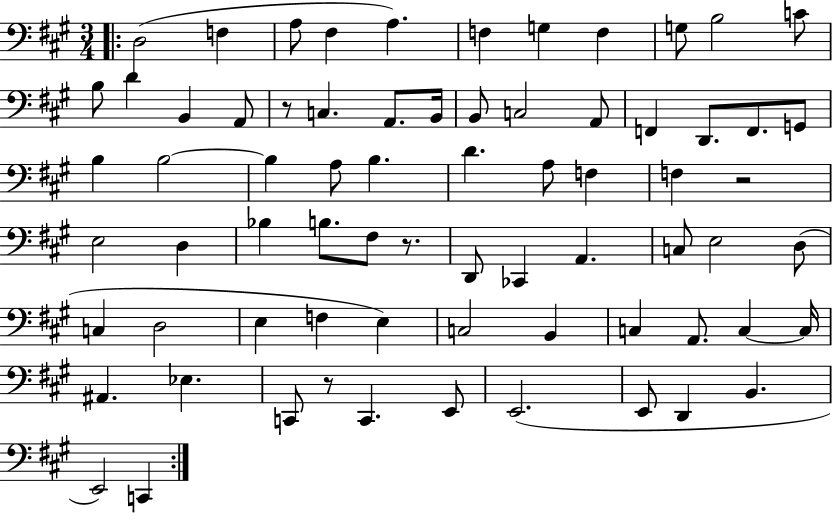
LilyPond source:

{
  \clef bass
  \numericTimeSignature
  \time 3/4
  \key a \major
  \repeat volta 2 { \bar ".|:" d2( f4 | a8 fis4 a4.) | f4 g4 f4 | g8 b2 c'8 | \break b8 d'4 b,4 a,8 | r8 c4. a,8. b,16 | b,8 c2 a,8 | f,4 d,8. f,8. g,8 | \break b4 b2~ | b4 a8 b4. | d'4. a8 f4 | f4 r2 | \break e2 d4 | bes4 b8. fis8 r8. | d,8 ces,4 a,4. | c8 e2 d8( | \break c4 d2 | e4 f4 e4) | c2 b,4 | c4 a,8. c4~ c16 | \break ais,4. ees4. | c,8 r8 c,4. e,8 | e,2.( | e,8 d,4 b,4. | \break e,2) c,4 | }
}